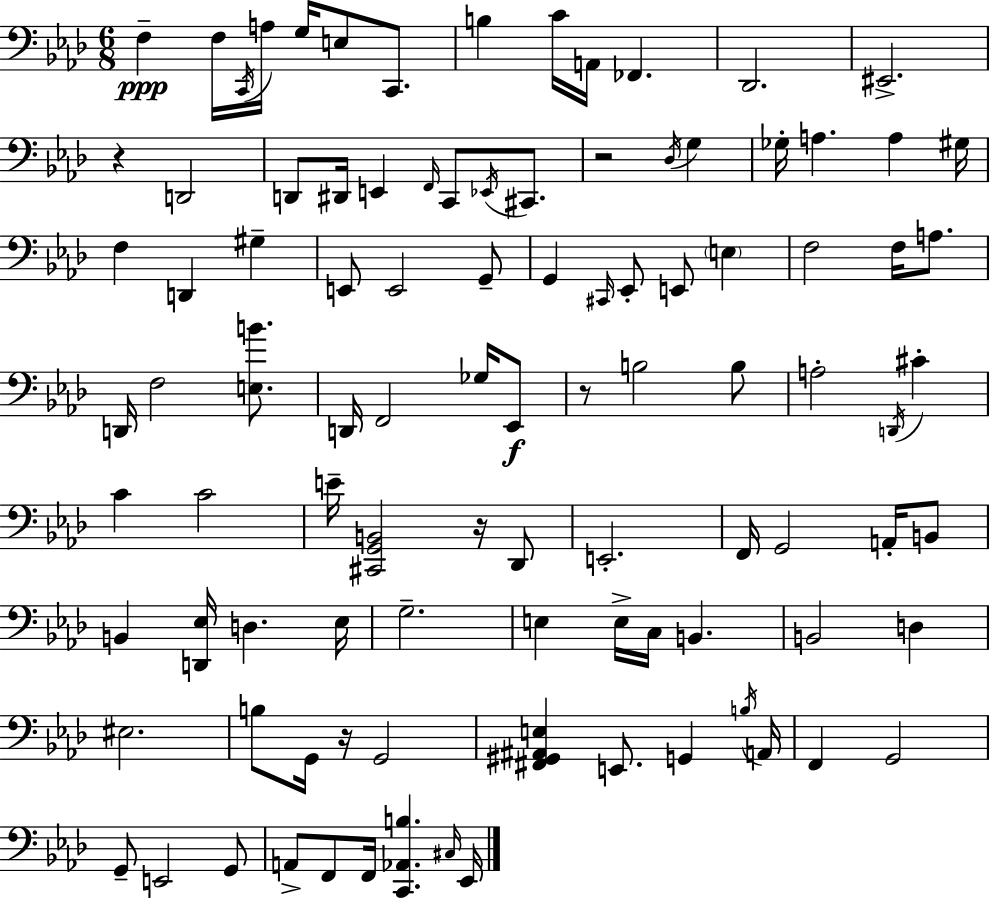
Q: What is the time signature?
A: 6/8